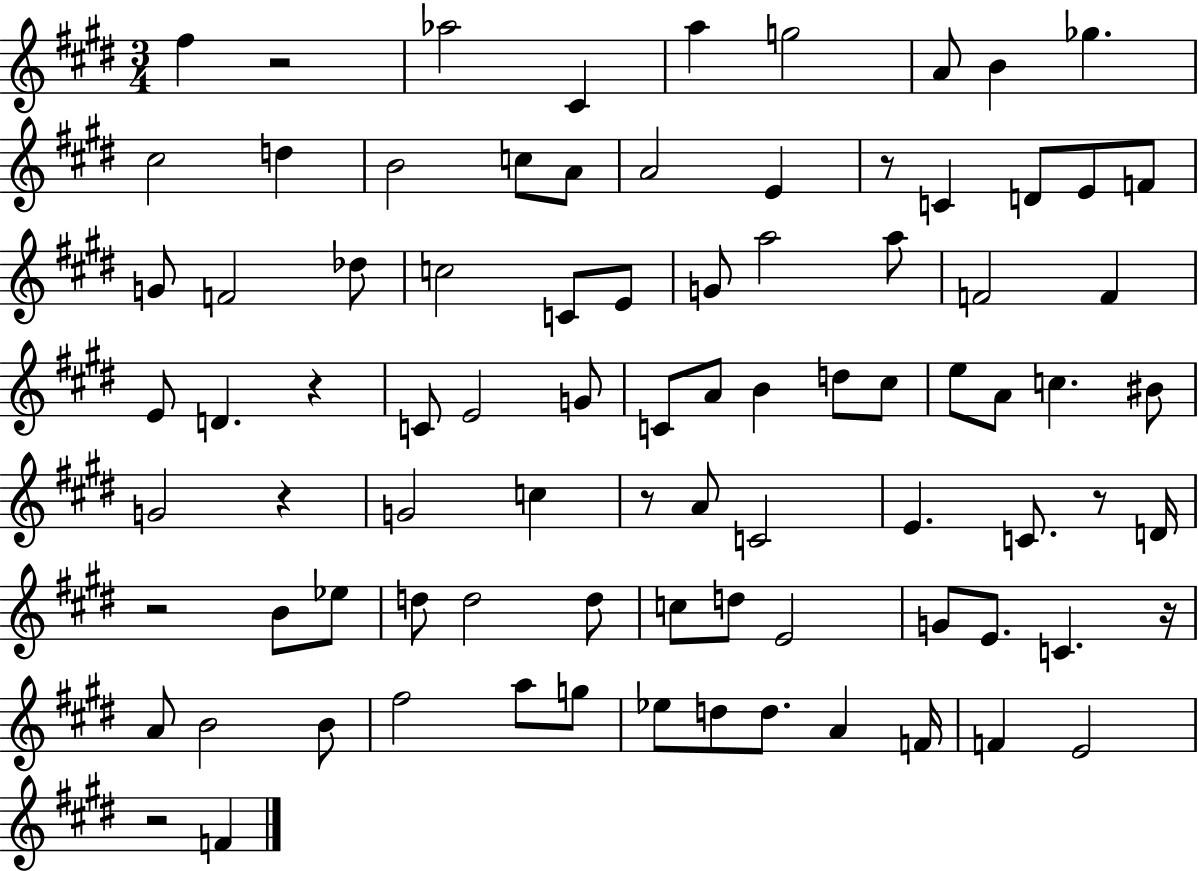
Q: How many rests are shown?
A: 9